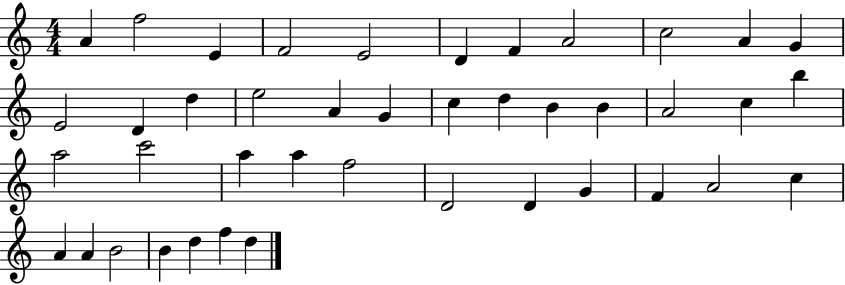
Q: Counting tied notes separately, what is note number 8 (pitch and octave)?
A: A4